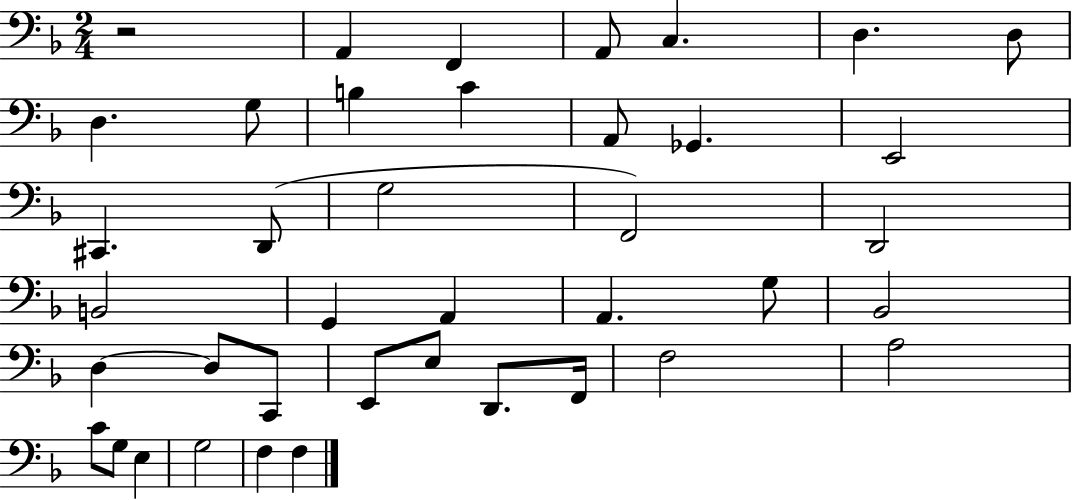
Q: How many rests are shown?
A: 1